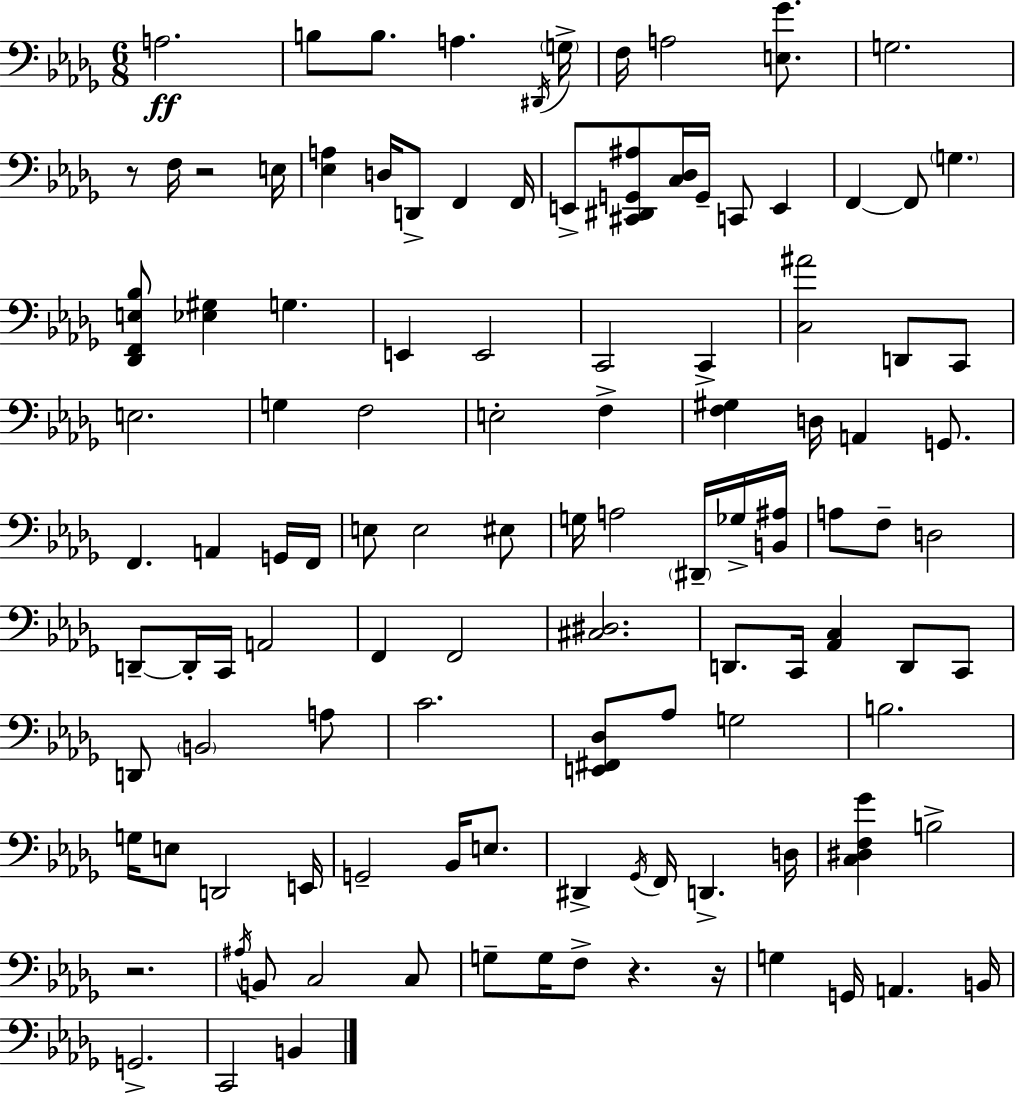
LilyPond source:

{
  \clef bass
  \numericTimeSignature
  \time 6/8
  \key bes \minor
  a2.\ff | b8 b8. a4. \acciaccatura { dis,16 } \parenthesize g16-> | f16 a2 <e ges'>8. | g2. | \break r8 f16 r2 e16 | <ees a>4 d16 d,8-> f,4 f,16 | e,8-> <cis, dis, g, ais>8 <c des>16 g,16-- c,8 e,4 | f,4~ f,8 \parenthesize g4. | \break <des, f, e bes>8 <ees gis>4 g4. | e,4 e,2 | c,2 c,4-> | <c ais'>2 d,8 c,8 | \break e2. | g4 f2 | e2-. f4-> | <f gis>4 d16 a,4 g,8. | \break f,4. a,4 g,16 f,16 | e8 e2 eis8 | g16 a2 \parenthesize dis,16-- ges16-> <b, ais>16 | a8 f8-- d2 | \break d,8--~ d,16-. c,16 a,2 | f,4 f,2 | <cis dis>2. | d,8. c,16 <aes, c>4 d,8 c,8 | \break d,8 \parenthesize b,2 a8 | c'2. | <e, fis, des>8 aes8 g2 | b2. | \break g16 e8 d,2 e,16 | g,2-- bes,16 e8. | dis,4-> \acciaccatura { ges,16 } f,16 d,4.-> d16 | <c dis f ges'>4 b2-> | \break r2. | \acciaccatura { ais16 } b,8 c2 c8 | g8-- g16 f8-> r4. r16 | g4 g,16 a,4. b,16 | \break g,2.-> | c,2 b,4 | \bar "|."
}